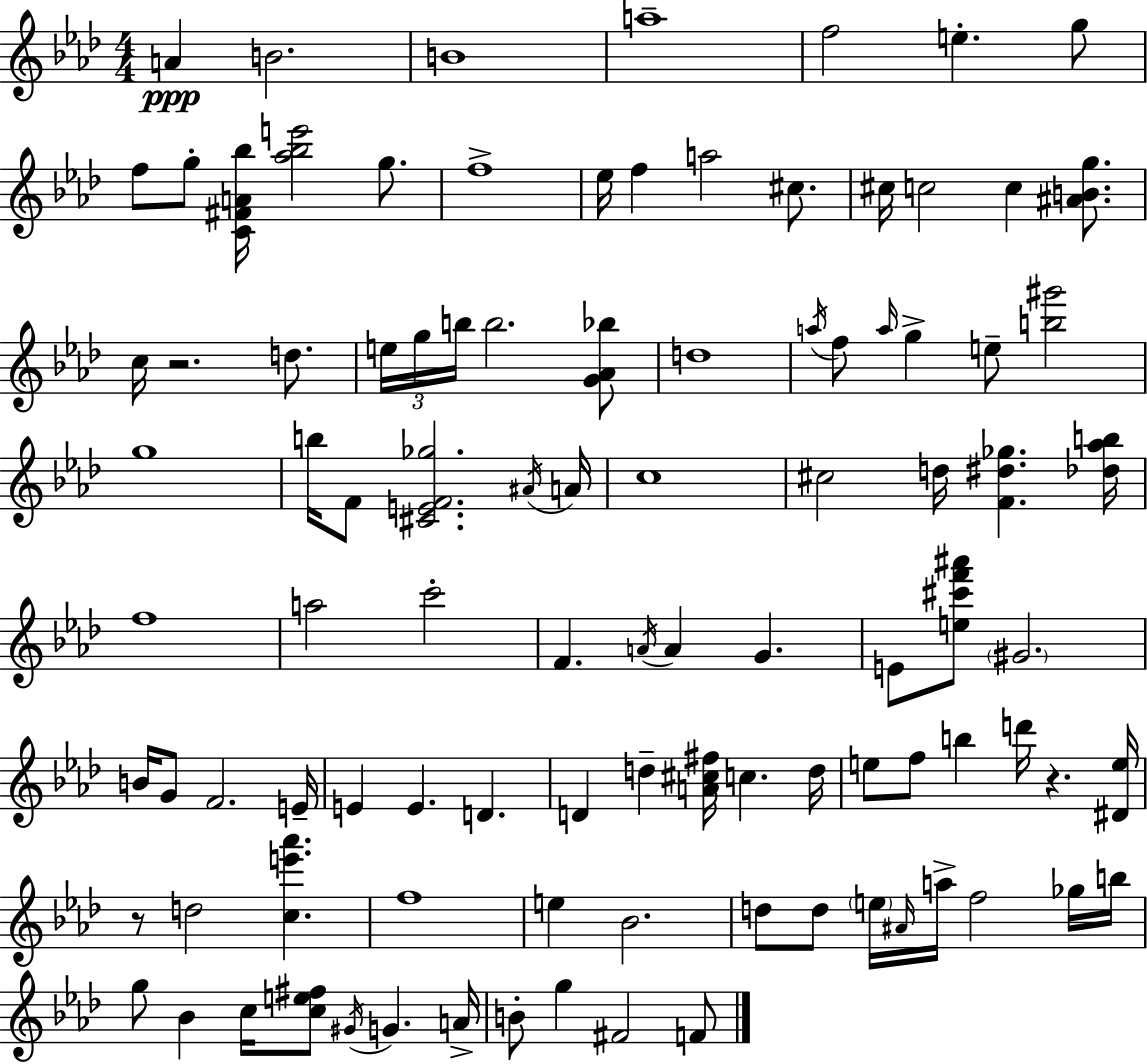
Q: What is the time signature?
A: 4/4